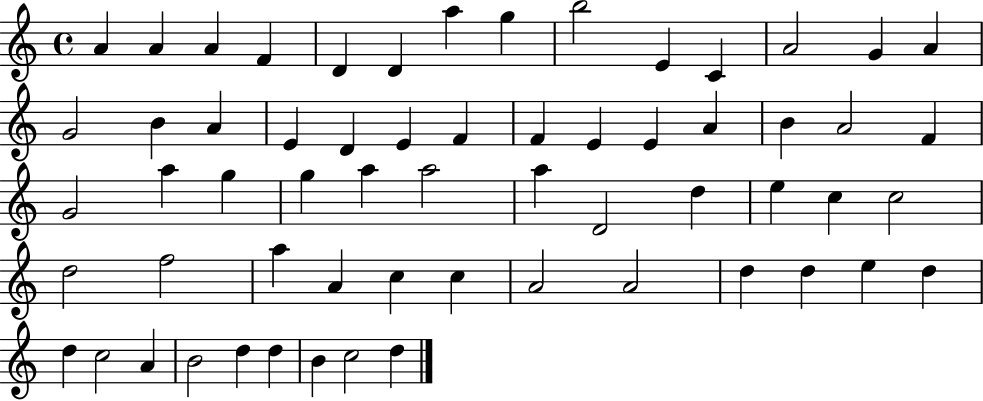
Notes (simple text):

A4/q A4/q A4/q F4/q D4/q D4/q A5/q G5/q B5/h E4/q C4/q A4/h G4/q A4/q G4/h B4/q A4/q E4/q D4/q E4/q F4/q F4/q E4/q E4/q A4/q B4/q A4/h F4/q G4/h A5/q G5/q G5/q A5/q A5/h A5/q D4/h D5/q E5/q C5/q C5/h D5/h F5/h A5/q A4/q C5/q C5/q A4/h A4/h D5/q D5/q E5/q D5/q D5/q C5/h A4/q B4/h D5/q D5/q B4/q C5/h D5/q